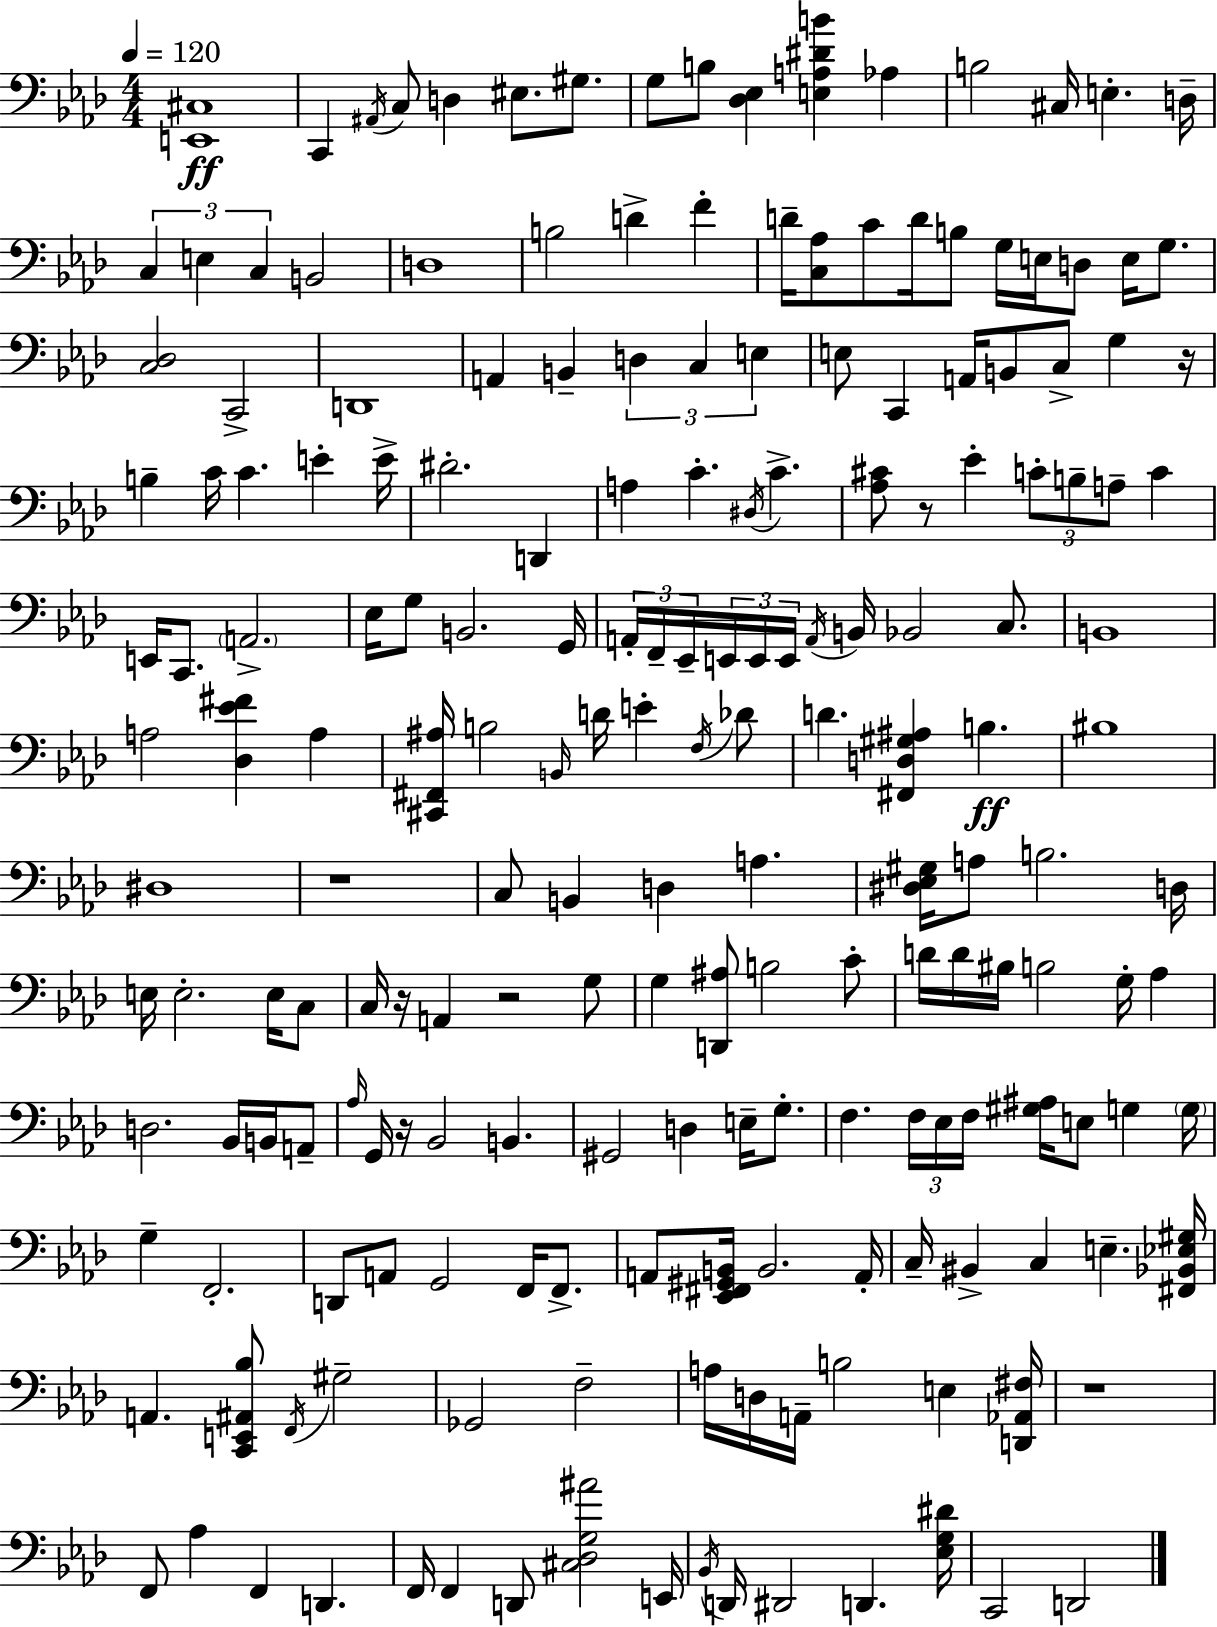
{
  \clef bass
  \numericTimeSignature
  \time 4/4
  \key f \minor
  \tempo 4 = 120
  <e, cis>1\ff | c,4 \acciaccatura { ais,16 } c8 d4 eis8. gis8. | g8 b8 <des ees>4 <e a dis' b'>4 aes4 | b2 cis16 e4.-. d16-- | \break \tuplet 3/2 { c4 e4 c4 } b,2 | d1 | b2 d'4-> f'4-. | d'16-- <c aes>8 c'8 d'16 b8 g16 e16 d8 e16 g8. | \break <c des>2 c,2-> | d,1 | a,4 b,4-- \tuplet 3/2 { d4 c4 e4 } | e8 c,4 a,16 b,8 c8-> g4 r16 | \break b4-- c'16 c'4. e'4-. e'16-> | dis'2.-. d,4 | a4 c'4.-. \acciaccatura { dis16 } c'4.-> | <aes cis'>8 r8 ees'4-. \tuplet 3/2 { c'8-. b8-- a8-- } c'4 | \break e,16 c,8. \parenthesize a,2.-> | ees16 g8 b,2. g,16 | \tuplet 3/2 { a,16-. f,16-- ees,16-- } \tuplet 3/2 { e,16 e,16 e,16 } \acciaccatura { a,16 } b,16 bes,2 c8. | b,1 | \break a2 <des ees' fis'>4 a4 | <cis, fis, ais>16 b2 \grace { b,16 } d'16 e'4-. \acciaccatura { f16 } des'8 | d'4. <fis, d gis ais>4 b4.\ff | bis1 | \break dis1 | r1 | c8 b,4 d4 a4. | <dis ees gis>16 a8 b2. d16 | \break e16 e2.-. e16 c8 | c16 r16 a,4 r2 g8 | g4 <d, ais>8 b2 c'8-. | d'16 d'16 bis16 b2 g16-. aes4 | \break d2. bes,16 b,16 a,8-- | \grace { aes16 } g,16 r16 bes,2 b,4. | gis,2 d4 e16-- g8.-. | f4. \tuplet 3/2 { f16 ees16 f16 } <gis ais>16 e8 g4 \parenthesize g16 | \break g4-- f,2.-. | d,8 a,8 g,2 f,16 f,8.-> | a,8 <ees, fis, gis, b,>16 b,2. a,16-. | c16-- bis,4-> c4 e4.-- <fis, bes, ees gis>16 | \break a,4. <c, e, ais, bes>8 \acciaccatura { f,16 } gis2-- | ges,2 f2-- | a16 d16 a,16-- b2 e4 <d, aes, fis>16 | r1 | \break f,8 aes4 f,4 d,4. | f,16 f,4 d,8 <cis des g ais'>2 e,16 | \acciaccatura { bes,16 } d,16 dis,2 d,4. <ees g dis'>16 | c,2 d,2 | \break \bar "|."
}